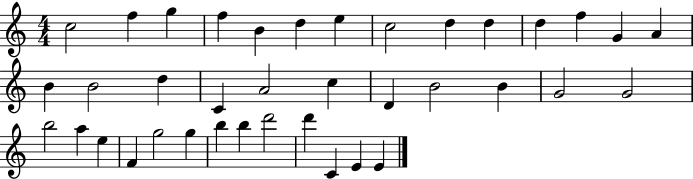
{
  \clef treble
  \numericTimeSignature
  \time 4/4
  \key c \major
  c''2 f''4 g''4 | f''4 b'4 d''4 e''4 | c''2 d''4 d''4 | d''4 f''4 g'4 a'4 | \break b'4 b'2 d''4 | c'4 a'2 c''4 | d'4 b'2 b'4 | g'2 g'2 | \break b''2 a''4 e''4 | f'4 g''2 g''4 | b''4 b''4 d'''2 | d'''4 c'4 e'4 e'4 | \break \bar "|."
}